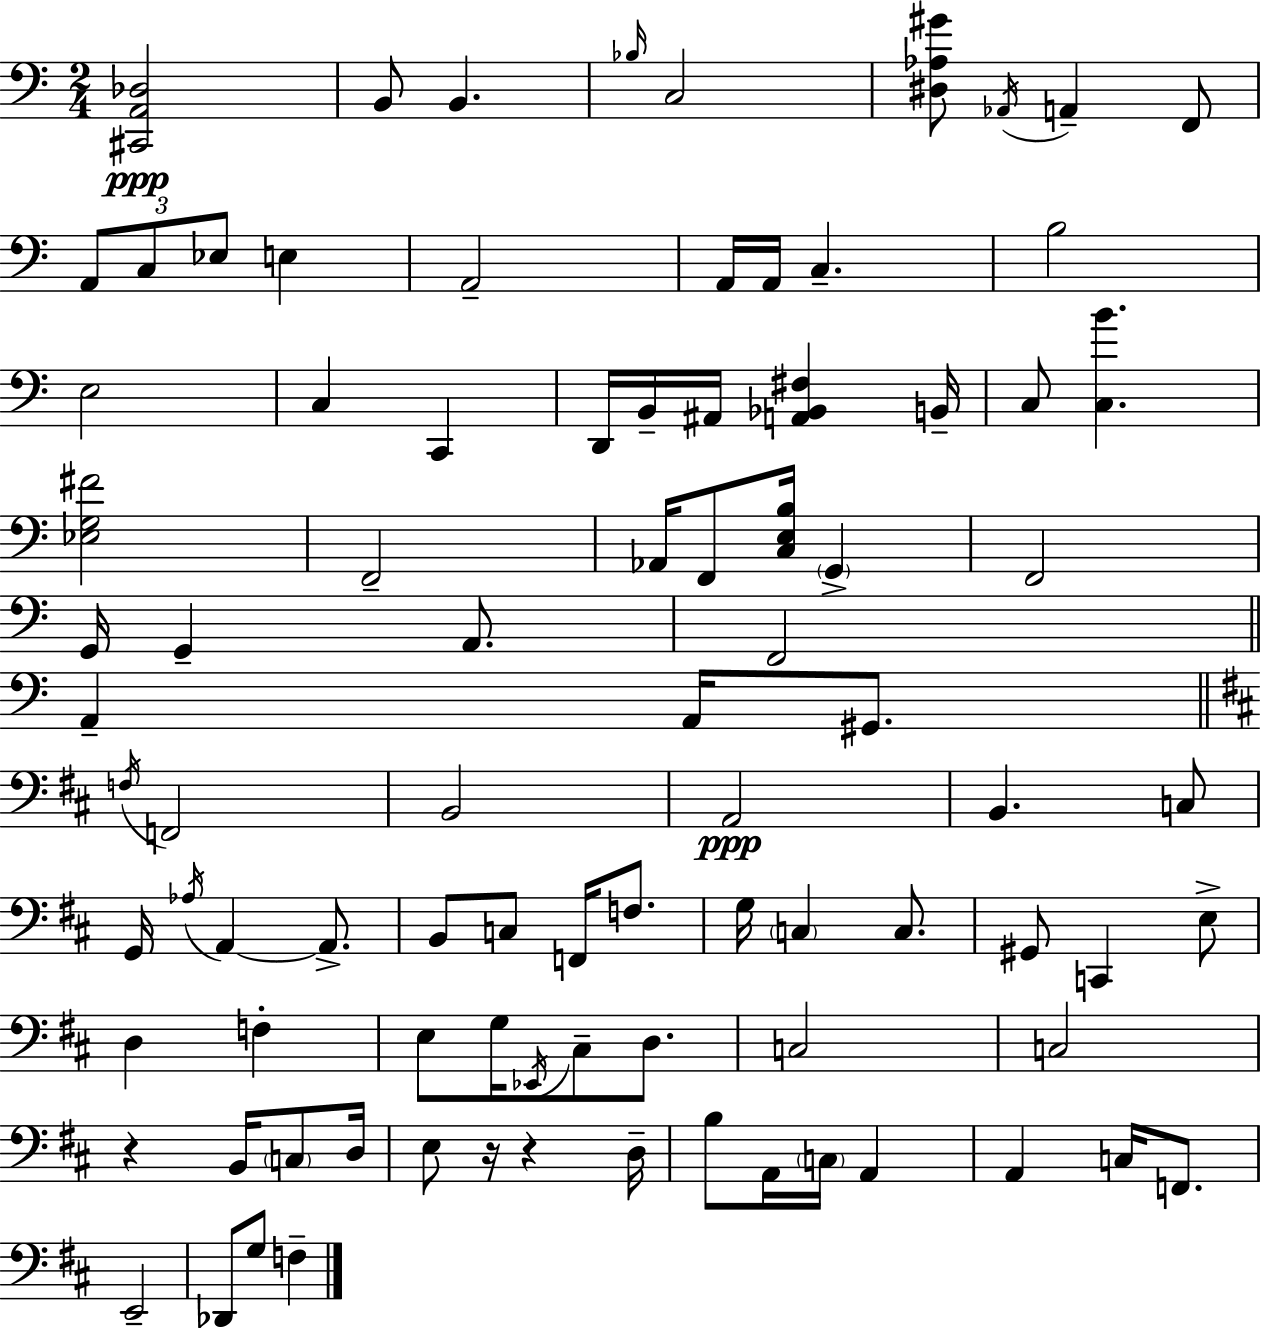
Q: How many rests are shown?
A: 3